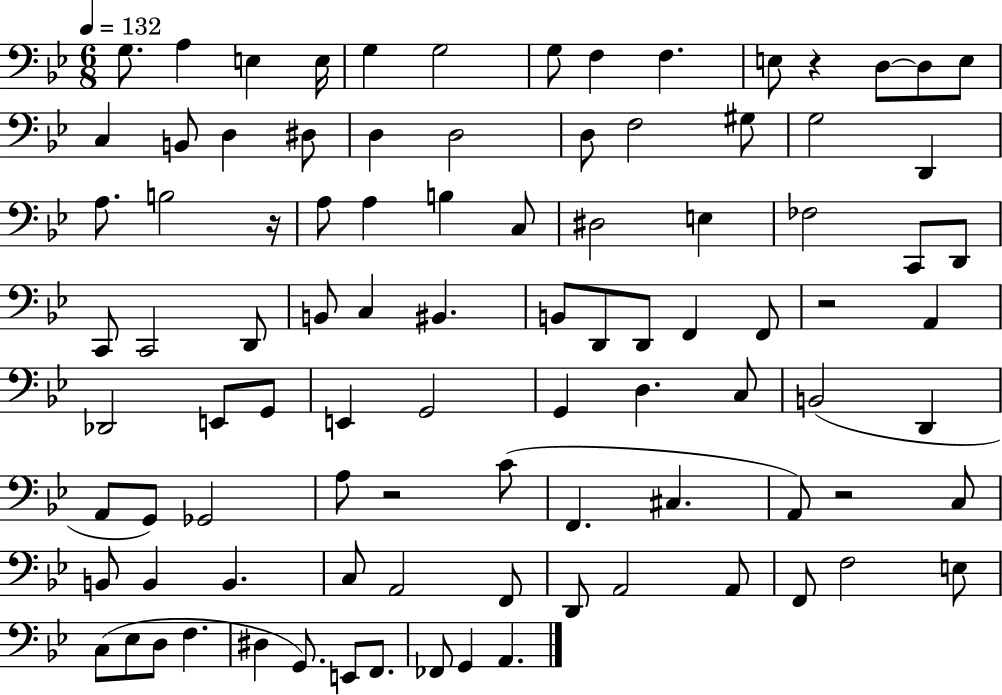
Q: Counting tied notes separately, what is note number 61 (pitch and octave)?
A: A3